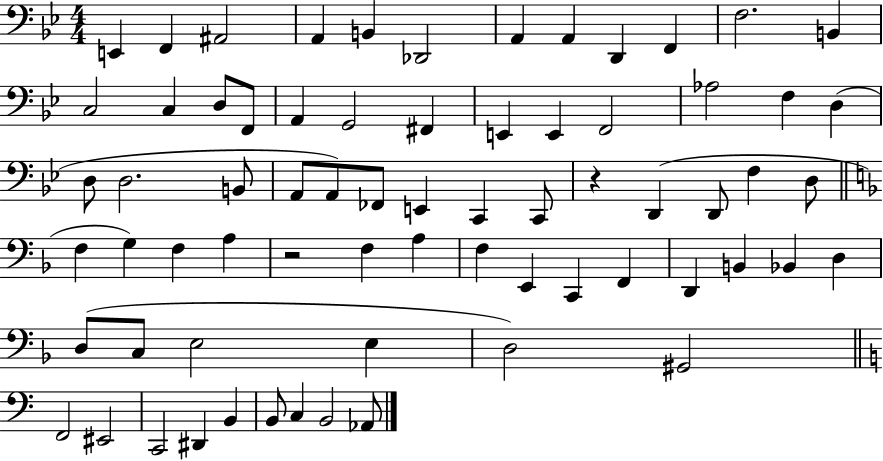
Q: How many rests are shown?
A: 2